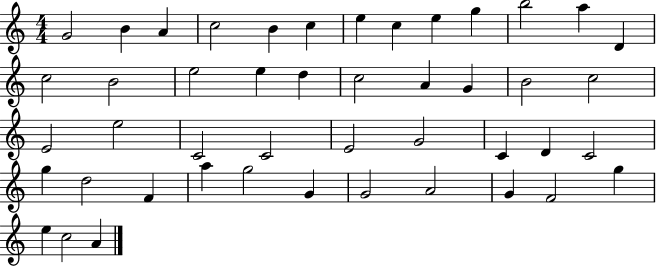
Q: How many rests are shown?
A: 0